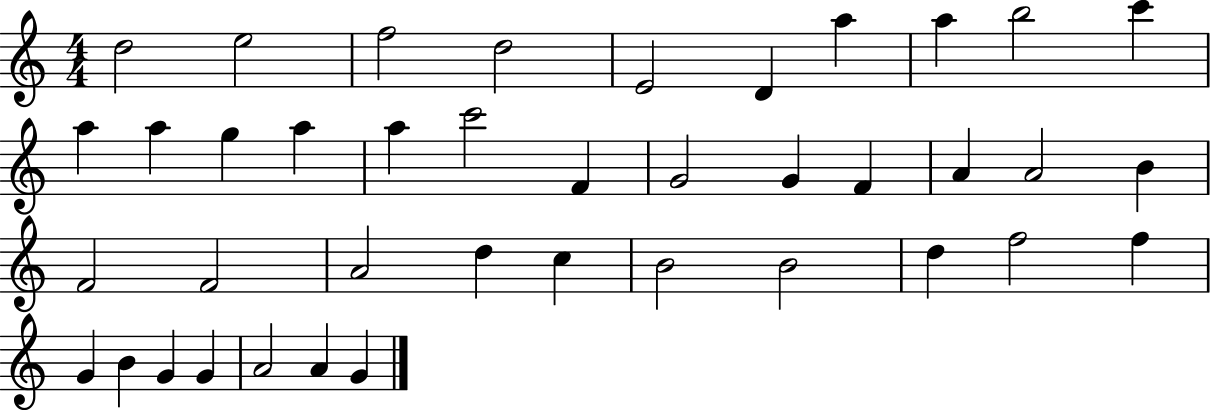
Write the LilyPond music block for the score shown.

{
  \clef treble
  \numericTimeSignature
  \time 4/4
  \key c \major
  d''2 e''2 | f''2 d''2 | e'2 d'4 a''4 | a''4 b''2 c'''4 | \break a''4 a''4 g''4 a''4 | a''4 c'''2 f'4 | g'2 g'4 f'4 | a'4 a'2 b'4 | \break f'2 f'2 | a'2 d''4 c''4 | b'2 b'2 | d''4 f''2 f''4 | \break g'4 b'4 g'4 g'4 | a'2 a'4 g'4 | \bar "|."
}